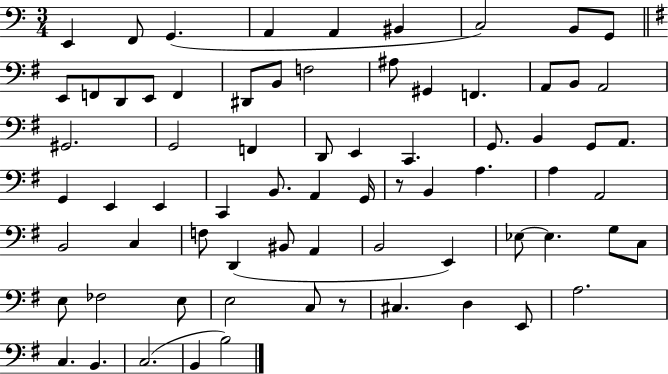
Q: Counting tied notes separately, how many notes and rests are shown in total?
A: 72